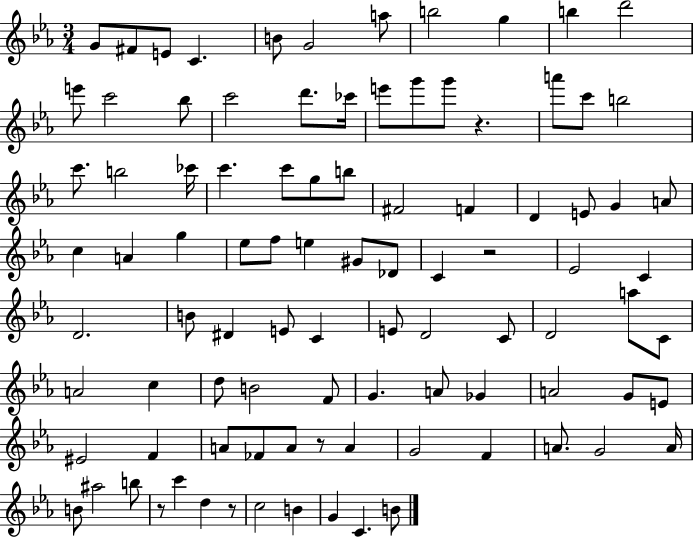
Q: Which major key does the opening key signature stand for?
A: Eb major